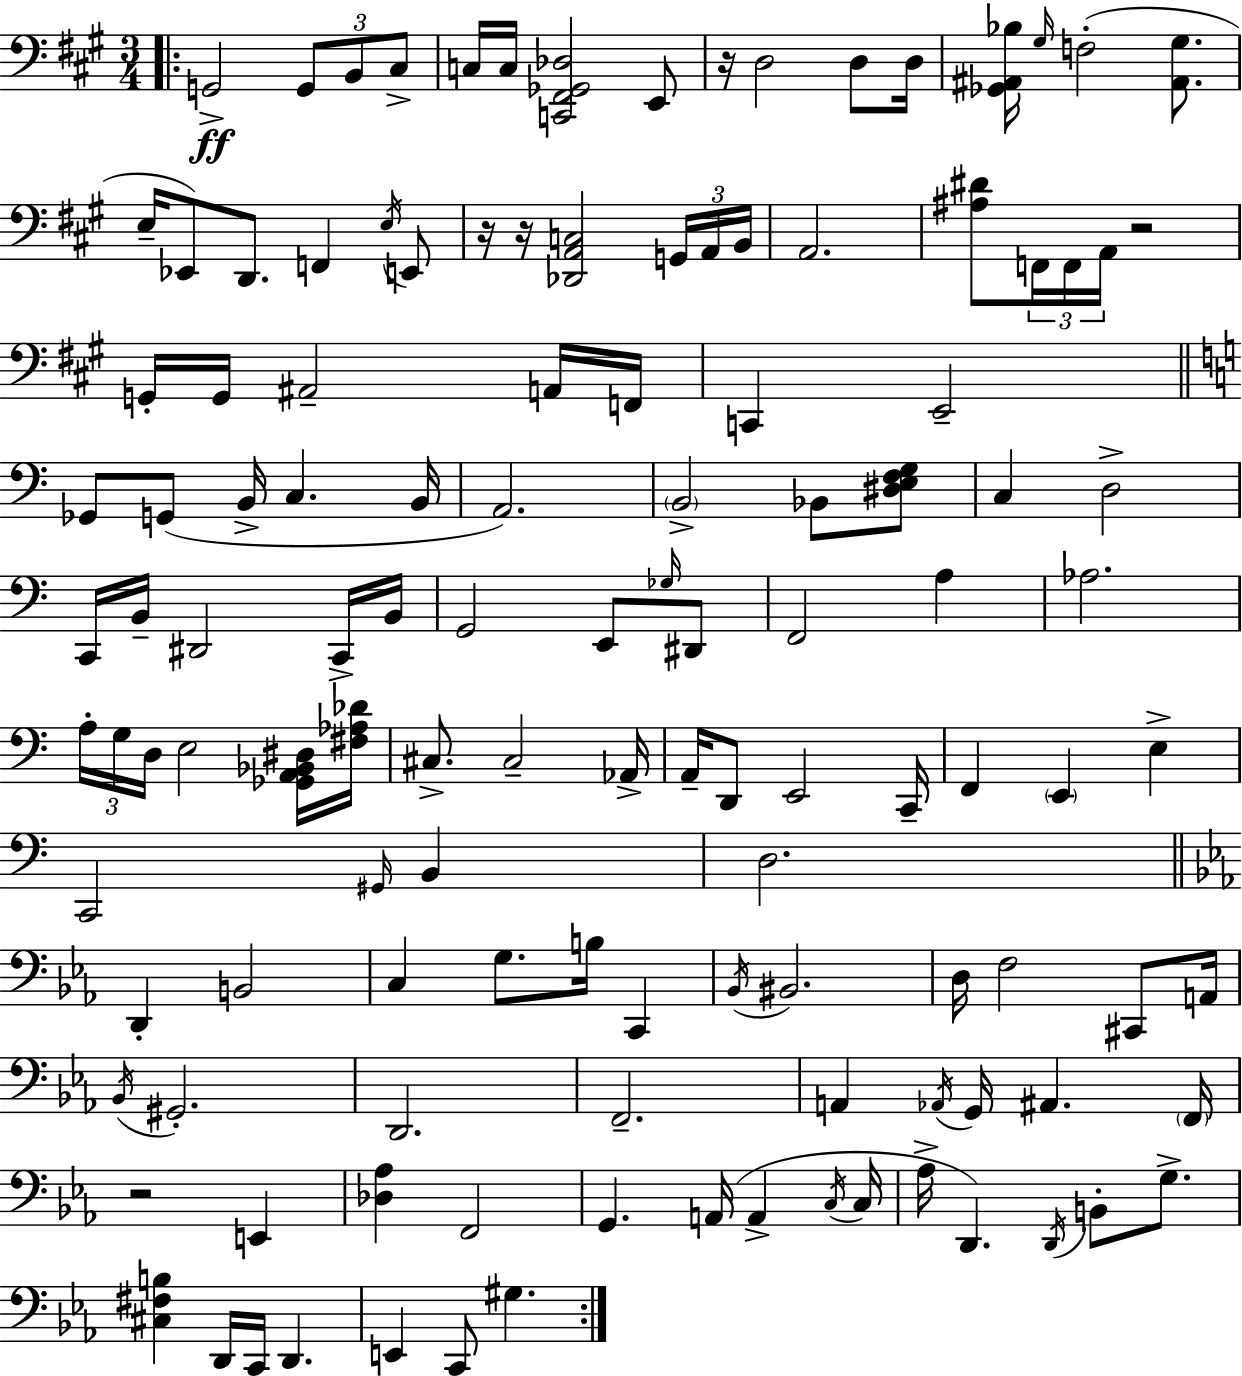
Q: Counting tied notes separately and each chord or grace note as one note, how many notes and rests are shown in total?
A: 126